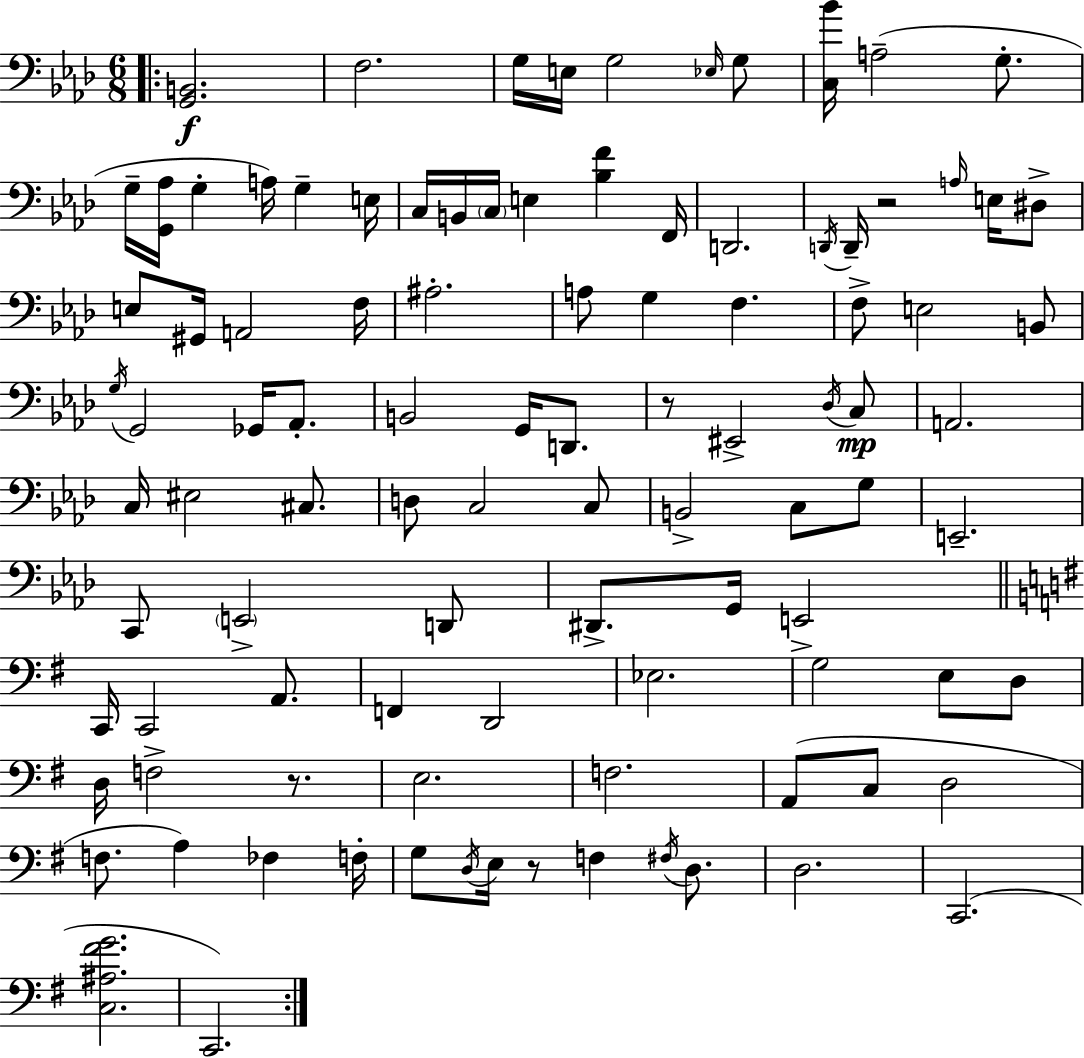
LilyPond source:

{
  \clef bass
  \numericTimeSignature
  \time 6/8
  \key f \minor
  \repeat volta 2 { \bar ".|:" <g, b,>2.\f | f2. | g16 e16 g2 \grace { ees16 } g8 | <c bes'>16 a2--( g8.-. | \break g16-- <g, aes>16 g4-. a16) g4-- e16 | c16 b,16 \parenthesize c16 e4 <bes f'>4 f,16 | d,2. | \acciaccatura { d,16 } d,16-- r2 \grace { a16 } e16 dis8-> | \break e8 gis,16 a,2 f16 | ais2.-. | a8 g4 f4. | f8-> e2 b,8 | \break \acciaccatura { g16 } g,2 ges,16 aes,8.-. | b,2 g,16 d,8. | r8 eis,2-> \acciaccatura { des16 } c8\mp | a,2. | \break c16 eis2 cis8. | d8 c2 c8 | b,2-> c8 g8 | e,2.-- | \break c,8 \parenthesize e,2-> d,8 | dis,8.-> g,16 e,2-> | \bar "||" \break \key g \major c,16 c,2 a,8. | f,4 d,2 | ees2. | g2 e8 d8 | \break d16 f2-> r8. | e2. | f2. | a,8( c8 d2 | \break f8. a4) fes4 f16-. | g8 \acciaccatura { d16 } e16 r8 f4 \acciaccatura { fis16 } d8. | d2. | c,2.( | \break <c ais fis' g'>2. | c,2.) | }
}